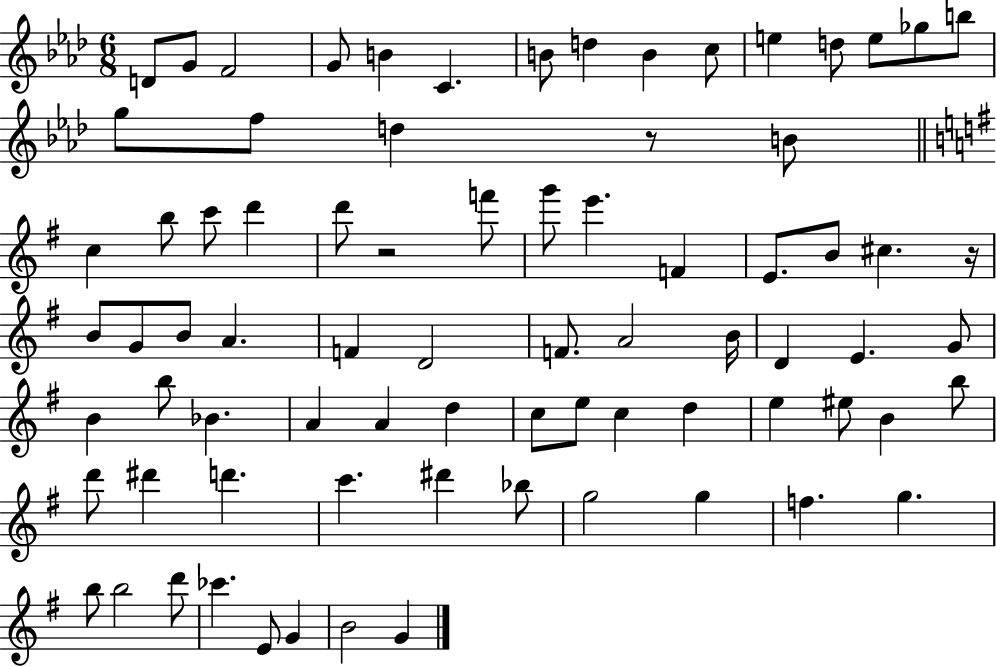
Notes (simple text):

D4/e G4/e F4/h G4/e B4/q C4/q. B4/e D5/q B4/q C5/e E5/q D5/e E5/e Gb5/e B5/e G5/e F5/e D5/q R/e B4/e C5/q B5/e C6/e D6/q D6/e R/h F6/e G6/e E6/q. F4/q E4/e. B4/e C#5/q. R/s B4/e G4/e B4/e A4/q. F4/q D4/h F4/e. A4/h B4/s D4/q E4/q. G4/e B4/q B5/e Bb4/q. A4/q A4/q D5/q C5/e E5/e C5/q D5/q E5/q E#5/e B4/q B5/e D6/e D#6/q D6/q. C6/q. D#6/q Bb5/e G5/h G5/q F5/q. G5/q. B5/e B5/h D6/e Cb6/q. E4/e G4/q B4/h G4/q